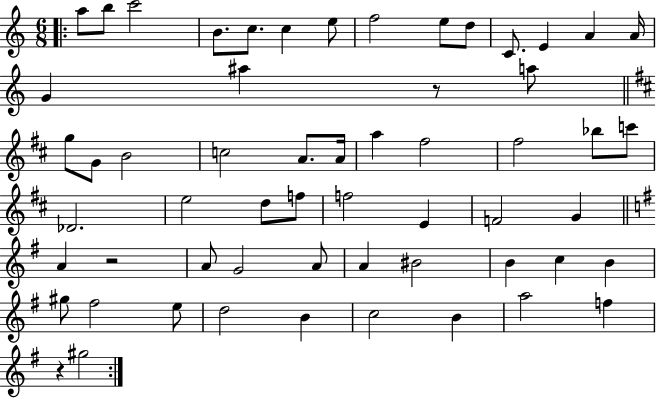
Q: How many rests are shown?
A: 3